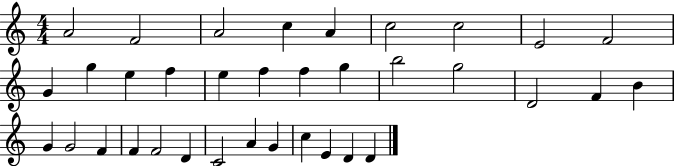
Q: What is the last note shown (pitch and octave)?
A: D4